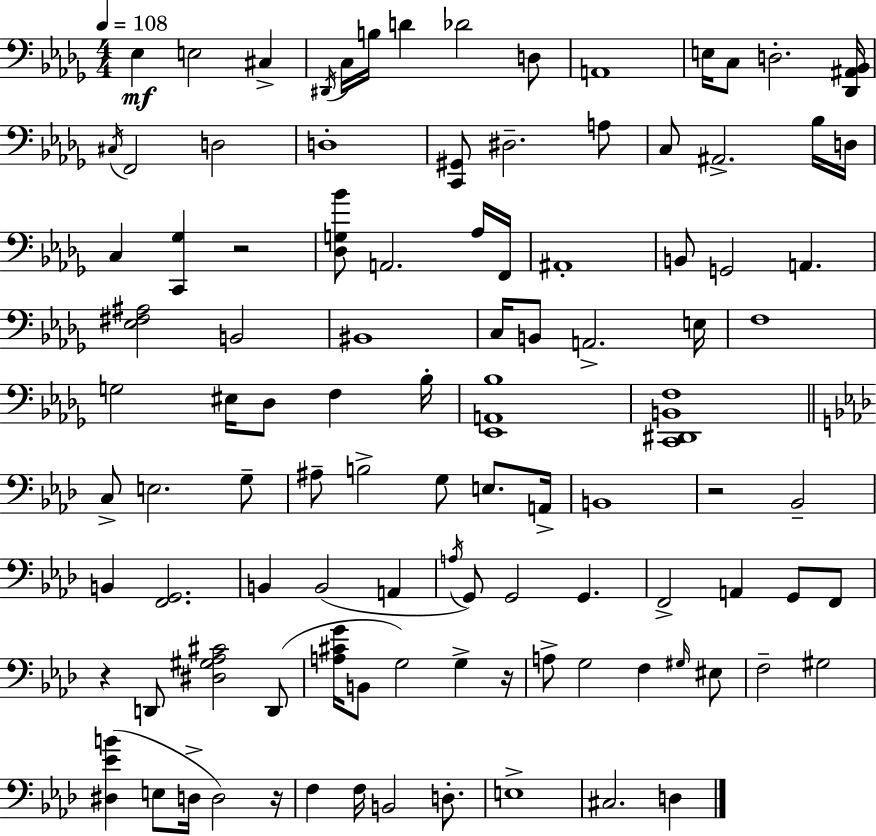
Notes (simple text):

Eb3/q E3/h C#3/q {D#2/s} C3/s B3/s D4/q Db4/h D3/e A2/w E3/s C3/e D3/h. [Db2,A#2,Bb2]/s {C#3/s} F2/h D3/h D3/w [C2,G#2]/e D#3/h. A3/e C3/e A#2/h. Bb3/s D3/s C3/q [C2,Gb3]/q R/h [Db3,G3,Bb4]/e A2/h. Ab3/s F2/s A#2/w B2/e G2/h A2/q. [Eb3,F#3,A#3]/h B2/h B#2/w C3/s B2/e A2/h. E3/s F3/w G3/h E#3/s Db3/e F3/q Bb3/s [Eb2,A2,Bb3]/w [C2,D#2,B2,F3]/w C3/e E3/h. G3/e A#3/e B3/h G3/e E3/e. A2/s B2/w R/h Bb2/h B2/q [F2,G2]/h. B2/q B2/h A2/q {A3/s} G2/e G2/h G2/q. F2/h A2/q G2/e F2/e R/q D2/e [D#3,G#3,Ab3,C#4]/h D2/e [A3,C#4,G4]/s B2/e G3/h G3/q R/s A3/e G3/h F3/q {G#3/s} E#3/e F3/h G#3/h [D#3,Eb4,B4]/q E3/e D3/s D3/h R/s F3/q F3/s B2/h D3/e. E3/w C#3/h. D3/q